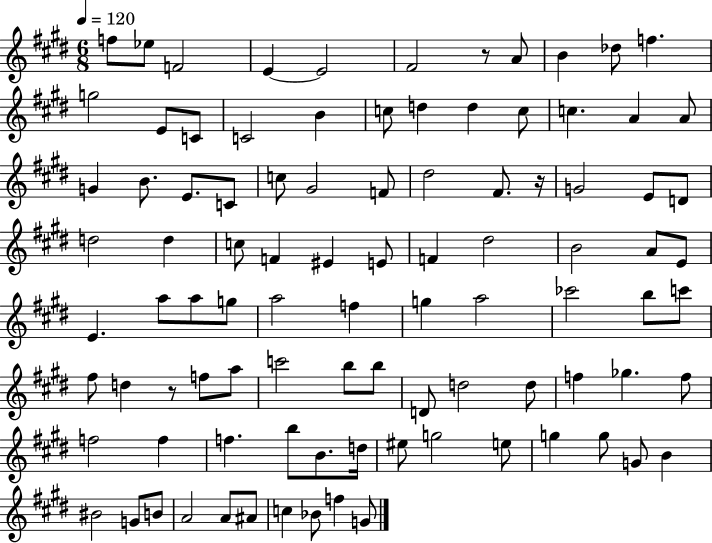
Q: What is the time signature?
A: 6/8